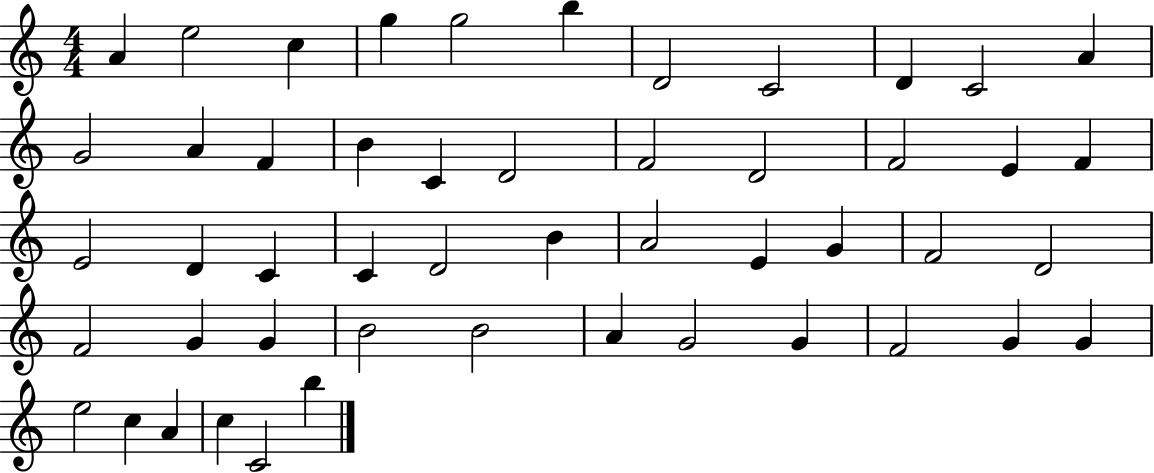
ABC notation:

X:1
T:
M:4/4
L:1/8
K:C
A2 e4 c2 | g2 g4 b2 | D4 C4 | D2 C4 A2 |
G4 A2 F2 | B2 C2 D4 | F4 D4 | F4 E2 F2 |
E4 D2 C2 | C2 D4 B2 | A4 E2 G2 | F4 D4 |
F4 G2 G2 | B4 B4 | A2 G4 G2 | F4 G2 G2 |
e4 c2 A2 | c2 C4 b2 |]